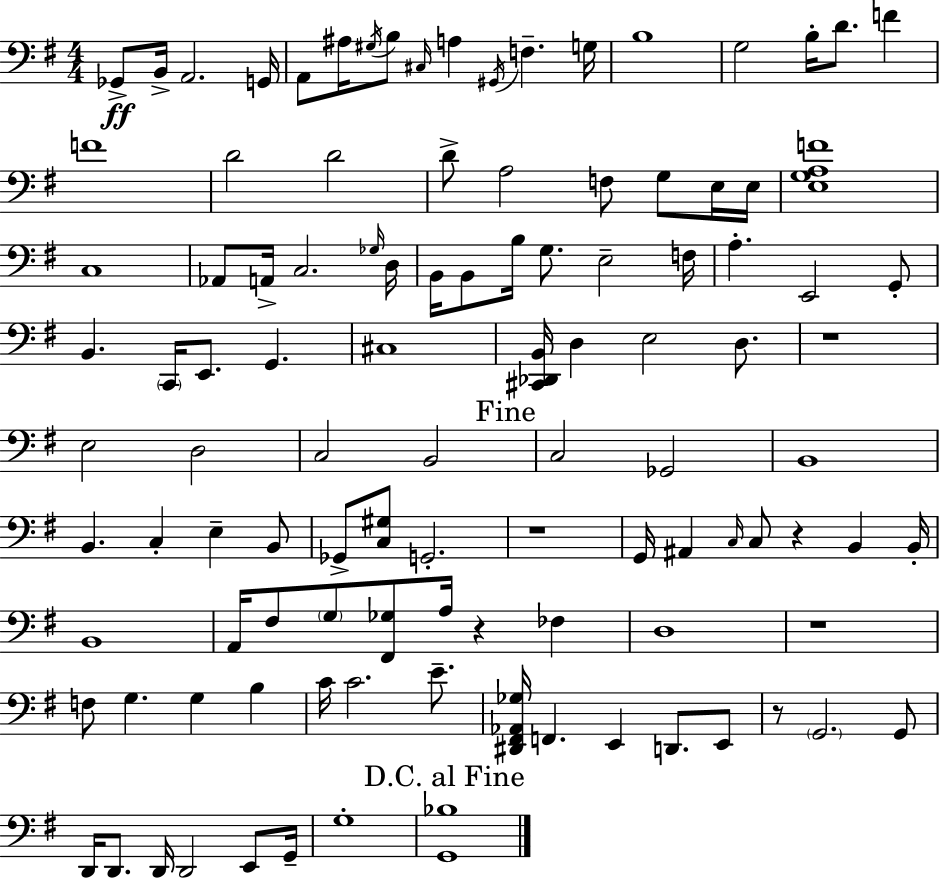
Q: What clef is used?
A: bass